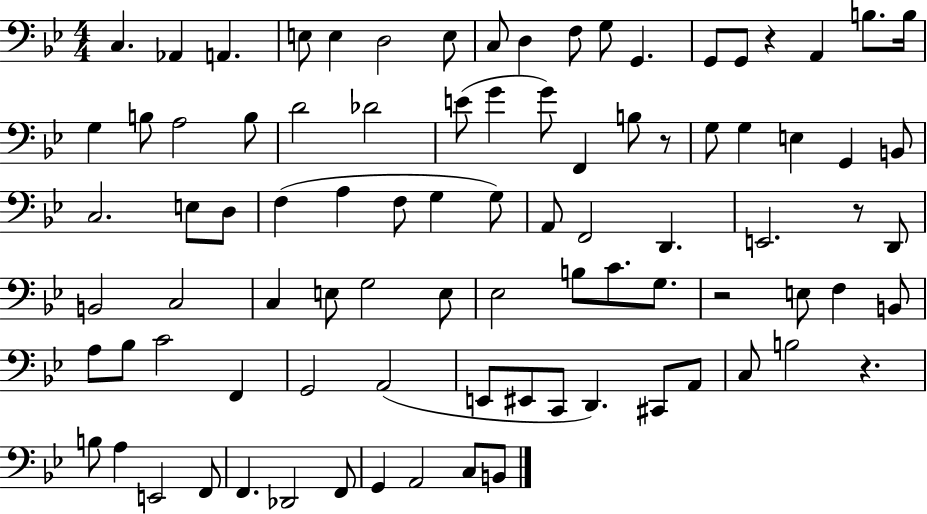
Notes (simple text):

C3/q. Ab2/q A2/q. E3/e E3/q D3/h E3/e C3/e D3/q F3/e G3/e G2/q. G2/e G2/e R/q A2/q B3/e. B3/s G3/q B3/e A3/h B3/e D4/h Db4/h E4/e G4/q G4/e F2/q B3/e R/e G3/e G3/q E3/q G2/q B2/e C3/h. E3/e D3/e F3/q A3/q F3/e G3/q G3/e A2/e F2/h D2/q. E2/h. R/e D2/e B2/h C3/h C3/q E3/e G3/h E3/e Eb3/h B3/e C4/e. G3/e. R/h E3/e F3/q B2/e A3/e Bb3/e C4/h F2/q G2/h A2/h E2/e E#2/e C2/e D2/q. C#2/e A2/e C3/e B3/h R/q. B3/e A3/q E2/h F2/e F2/q. Db2/h F2/e G2/q A2/h C3/e B2/e